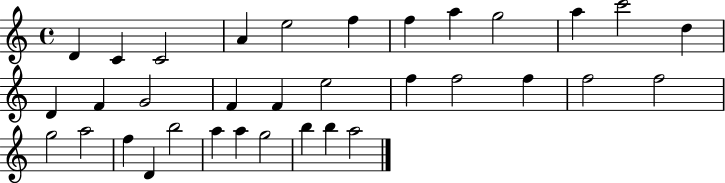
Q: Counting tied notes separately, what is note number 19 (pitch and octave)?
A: F5